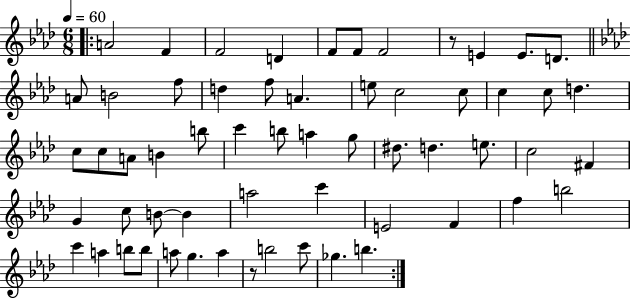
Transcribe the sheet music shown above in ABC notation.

X:1
T:
M:6/8
L:1/8
Q:1/4=60
K:Ab
|: =A4 F2 | F4 =D2 | F F F4 | z =E2 =E3/2 =D3/2 ||
K:Ab
=A =B4 f | =d2 f =A3 | =e c4 c | c2 c =d3 |
c c =A =B2 =b | c'2 =b =a2 g | ^d3/2 =d3 =e3/2 | c4 ^F2 |
G2 c =B- =B2 | =a4 c'2 | =E4 F2 | f2 =b4 |
c'2 =a2 =b =b | =a g3 =a2 | z =b4 c' | _g3 =b3 :|